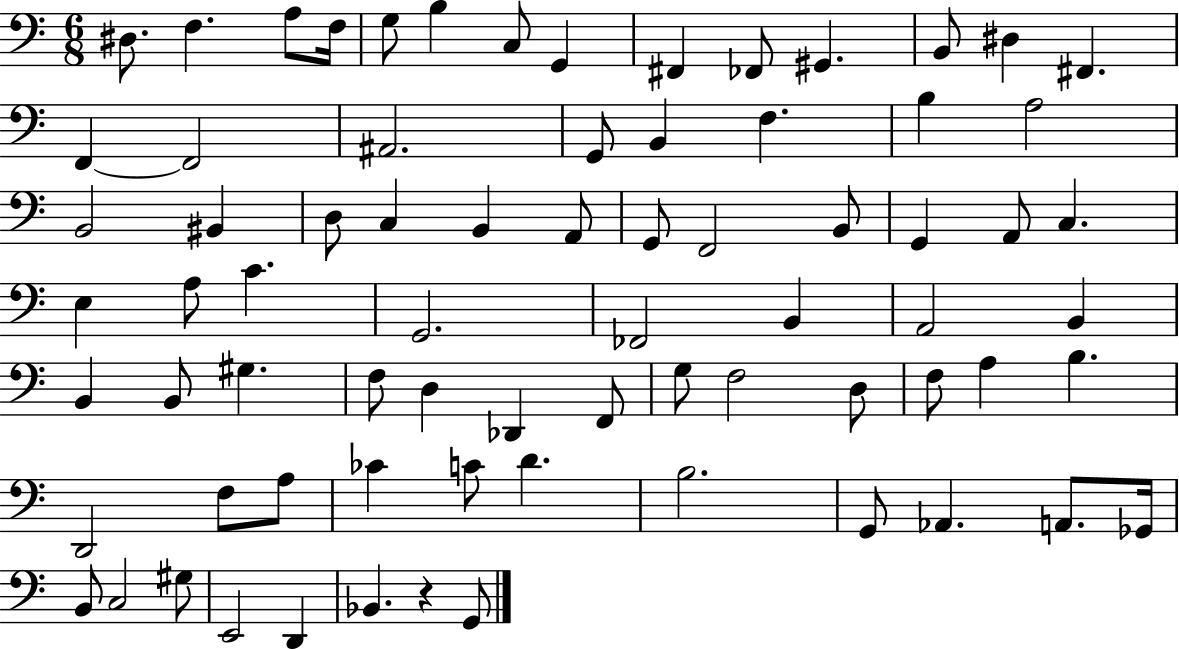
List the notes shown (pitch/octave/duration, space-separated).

D#3/e. F3/q. A3/e F3/s G3/e B3/q C3/e G2/q F#2/q Fb2/e G#2/q. B2/e D#3/q F#2/q. F2/q F2/h A#2/h. G2/e B2/q F3/q. B3/q A3/h B2/h B#2/q D3/e C3/q B2/q A2/e G2/e F2/h B2/e G2/q A2/e C3/q. E3/q A3/e C4/q. G2/h. Fb2/h B2/q A2/h B2/q B2/q B2/e G#3/q. F3/e D3/q Db2/q F2/e G3/e F3/h D3/e F3/e A3/q B3/q. D2/h F3/e A3/e Cb4/q C4/e D4/q. B3/h. G2/e Ab2/q. A2/e. Gb2/s B2/e C3/h G#3/e E2/h D2/q Bb2/q. R/q G2/e